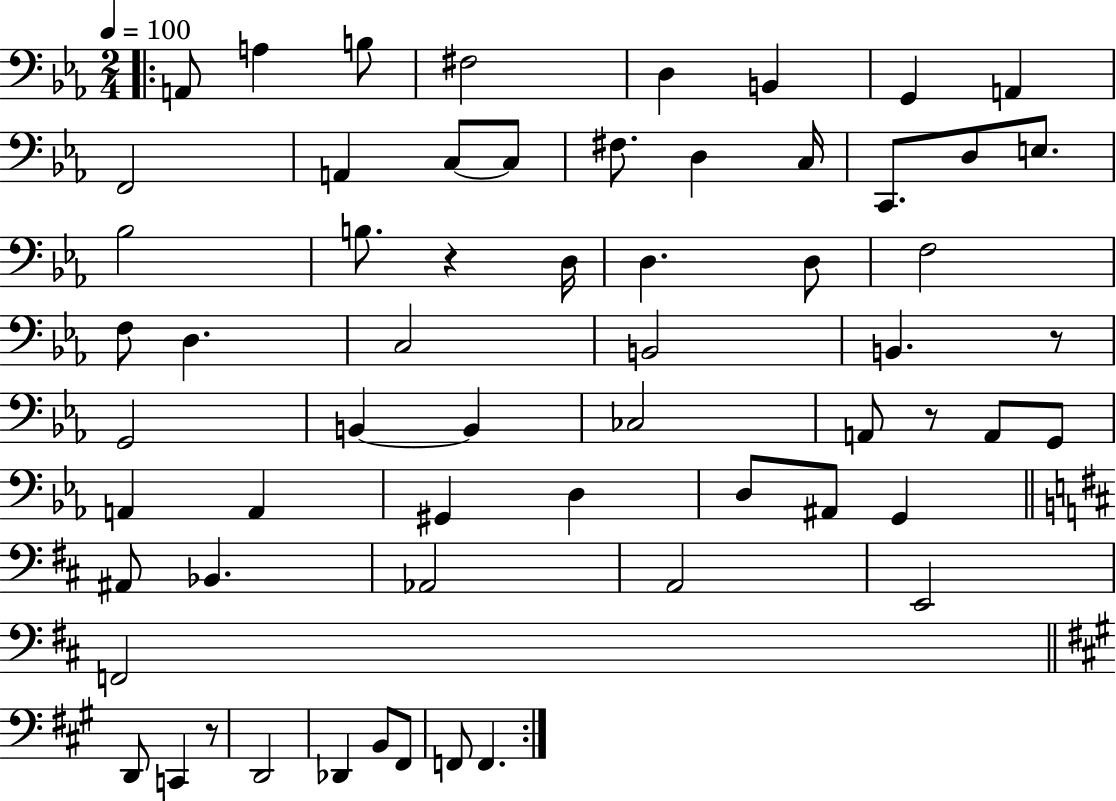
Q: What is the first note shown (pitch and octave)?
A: A2